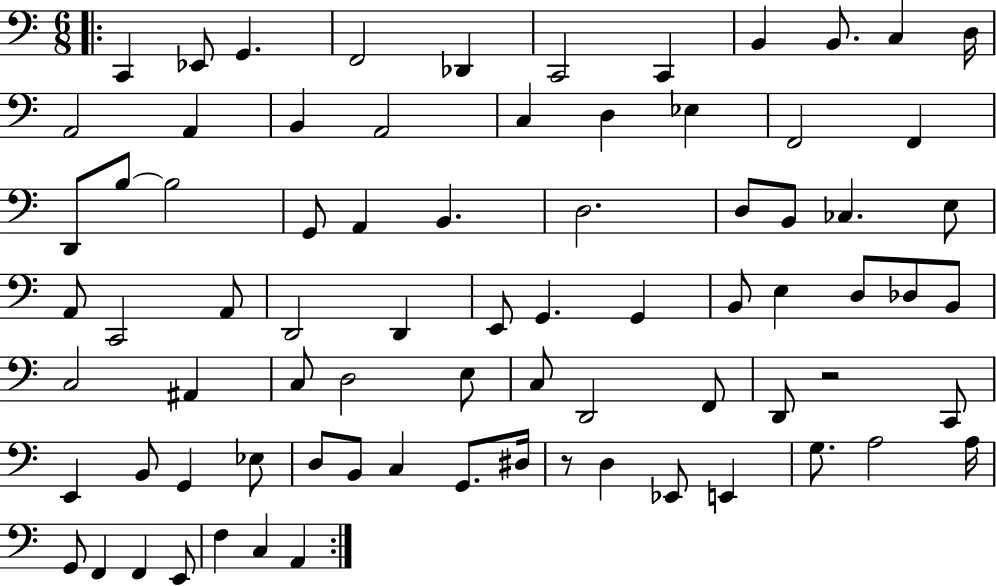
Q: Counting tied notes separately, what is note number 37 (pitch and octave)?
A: E2